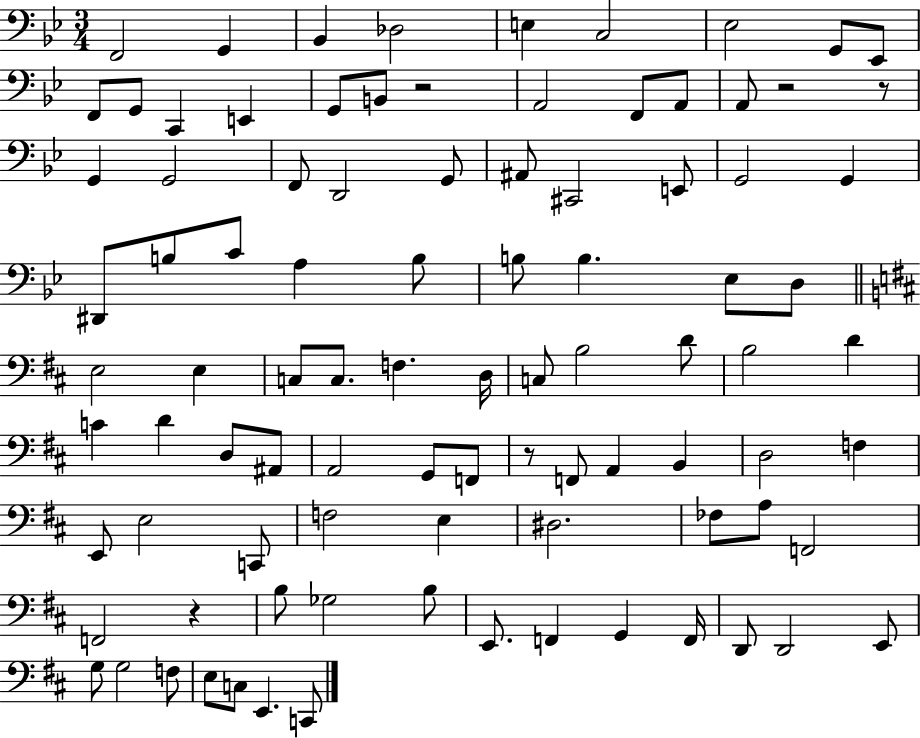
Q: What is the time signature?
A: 3/4